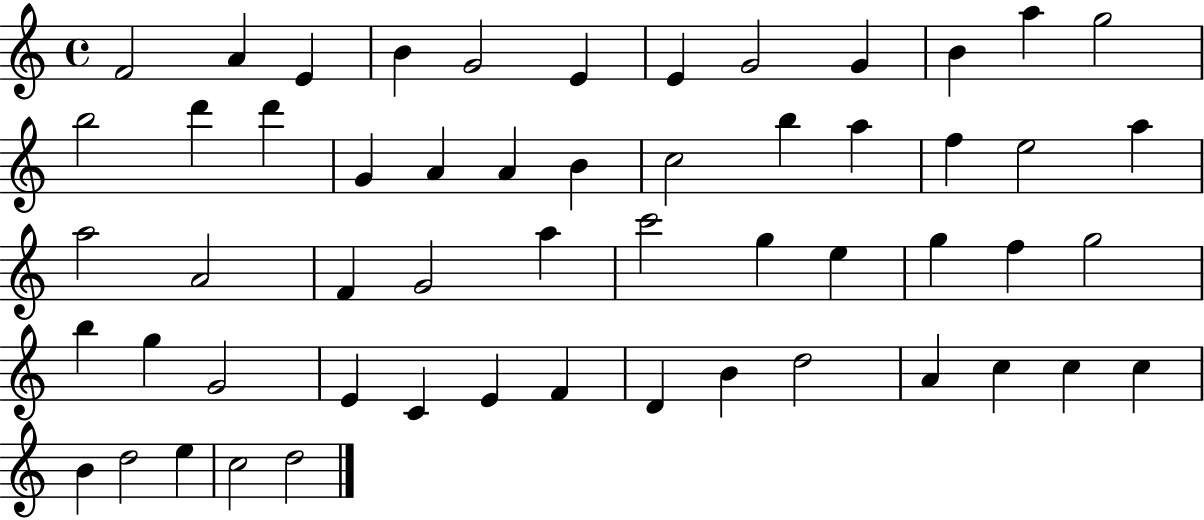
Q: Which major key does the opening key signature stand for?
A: C major